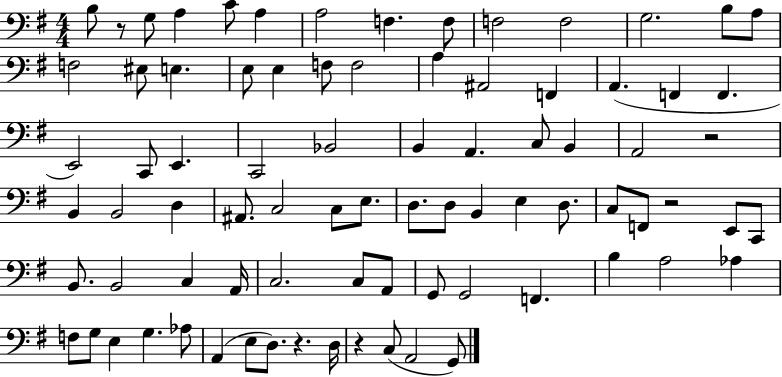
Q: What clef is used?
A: bass